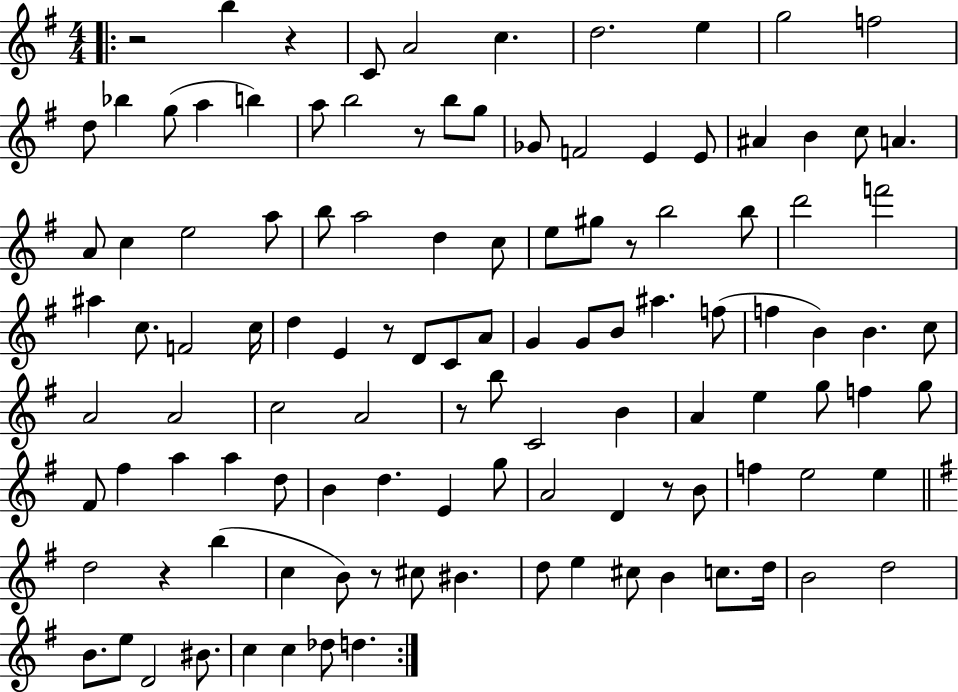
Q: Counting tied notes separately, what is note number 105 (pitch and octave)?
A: Db5